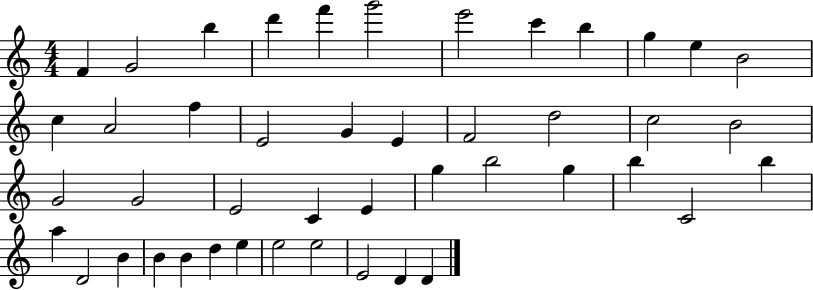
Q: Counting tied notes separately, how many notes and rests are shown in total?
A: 45